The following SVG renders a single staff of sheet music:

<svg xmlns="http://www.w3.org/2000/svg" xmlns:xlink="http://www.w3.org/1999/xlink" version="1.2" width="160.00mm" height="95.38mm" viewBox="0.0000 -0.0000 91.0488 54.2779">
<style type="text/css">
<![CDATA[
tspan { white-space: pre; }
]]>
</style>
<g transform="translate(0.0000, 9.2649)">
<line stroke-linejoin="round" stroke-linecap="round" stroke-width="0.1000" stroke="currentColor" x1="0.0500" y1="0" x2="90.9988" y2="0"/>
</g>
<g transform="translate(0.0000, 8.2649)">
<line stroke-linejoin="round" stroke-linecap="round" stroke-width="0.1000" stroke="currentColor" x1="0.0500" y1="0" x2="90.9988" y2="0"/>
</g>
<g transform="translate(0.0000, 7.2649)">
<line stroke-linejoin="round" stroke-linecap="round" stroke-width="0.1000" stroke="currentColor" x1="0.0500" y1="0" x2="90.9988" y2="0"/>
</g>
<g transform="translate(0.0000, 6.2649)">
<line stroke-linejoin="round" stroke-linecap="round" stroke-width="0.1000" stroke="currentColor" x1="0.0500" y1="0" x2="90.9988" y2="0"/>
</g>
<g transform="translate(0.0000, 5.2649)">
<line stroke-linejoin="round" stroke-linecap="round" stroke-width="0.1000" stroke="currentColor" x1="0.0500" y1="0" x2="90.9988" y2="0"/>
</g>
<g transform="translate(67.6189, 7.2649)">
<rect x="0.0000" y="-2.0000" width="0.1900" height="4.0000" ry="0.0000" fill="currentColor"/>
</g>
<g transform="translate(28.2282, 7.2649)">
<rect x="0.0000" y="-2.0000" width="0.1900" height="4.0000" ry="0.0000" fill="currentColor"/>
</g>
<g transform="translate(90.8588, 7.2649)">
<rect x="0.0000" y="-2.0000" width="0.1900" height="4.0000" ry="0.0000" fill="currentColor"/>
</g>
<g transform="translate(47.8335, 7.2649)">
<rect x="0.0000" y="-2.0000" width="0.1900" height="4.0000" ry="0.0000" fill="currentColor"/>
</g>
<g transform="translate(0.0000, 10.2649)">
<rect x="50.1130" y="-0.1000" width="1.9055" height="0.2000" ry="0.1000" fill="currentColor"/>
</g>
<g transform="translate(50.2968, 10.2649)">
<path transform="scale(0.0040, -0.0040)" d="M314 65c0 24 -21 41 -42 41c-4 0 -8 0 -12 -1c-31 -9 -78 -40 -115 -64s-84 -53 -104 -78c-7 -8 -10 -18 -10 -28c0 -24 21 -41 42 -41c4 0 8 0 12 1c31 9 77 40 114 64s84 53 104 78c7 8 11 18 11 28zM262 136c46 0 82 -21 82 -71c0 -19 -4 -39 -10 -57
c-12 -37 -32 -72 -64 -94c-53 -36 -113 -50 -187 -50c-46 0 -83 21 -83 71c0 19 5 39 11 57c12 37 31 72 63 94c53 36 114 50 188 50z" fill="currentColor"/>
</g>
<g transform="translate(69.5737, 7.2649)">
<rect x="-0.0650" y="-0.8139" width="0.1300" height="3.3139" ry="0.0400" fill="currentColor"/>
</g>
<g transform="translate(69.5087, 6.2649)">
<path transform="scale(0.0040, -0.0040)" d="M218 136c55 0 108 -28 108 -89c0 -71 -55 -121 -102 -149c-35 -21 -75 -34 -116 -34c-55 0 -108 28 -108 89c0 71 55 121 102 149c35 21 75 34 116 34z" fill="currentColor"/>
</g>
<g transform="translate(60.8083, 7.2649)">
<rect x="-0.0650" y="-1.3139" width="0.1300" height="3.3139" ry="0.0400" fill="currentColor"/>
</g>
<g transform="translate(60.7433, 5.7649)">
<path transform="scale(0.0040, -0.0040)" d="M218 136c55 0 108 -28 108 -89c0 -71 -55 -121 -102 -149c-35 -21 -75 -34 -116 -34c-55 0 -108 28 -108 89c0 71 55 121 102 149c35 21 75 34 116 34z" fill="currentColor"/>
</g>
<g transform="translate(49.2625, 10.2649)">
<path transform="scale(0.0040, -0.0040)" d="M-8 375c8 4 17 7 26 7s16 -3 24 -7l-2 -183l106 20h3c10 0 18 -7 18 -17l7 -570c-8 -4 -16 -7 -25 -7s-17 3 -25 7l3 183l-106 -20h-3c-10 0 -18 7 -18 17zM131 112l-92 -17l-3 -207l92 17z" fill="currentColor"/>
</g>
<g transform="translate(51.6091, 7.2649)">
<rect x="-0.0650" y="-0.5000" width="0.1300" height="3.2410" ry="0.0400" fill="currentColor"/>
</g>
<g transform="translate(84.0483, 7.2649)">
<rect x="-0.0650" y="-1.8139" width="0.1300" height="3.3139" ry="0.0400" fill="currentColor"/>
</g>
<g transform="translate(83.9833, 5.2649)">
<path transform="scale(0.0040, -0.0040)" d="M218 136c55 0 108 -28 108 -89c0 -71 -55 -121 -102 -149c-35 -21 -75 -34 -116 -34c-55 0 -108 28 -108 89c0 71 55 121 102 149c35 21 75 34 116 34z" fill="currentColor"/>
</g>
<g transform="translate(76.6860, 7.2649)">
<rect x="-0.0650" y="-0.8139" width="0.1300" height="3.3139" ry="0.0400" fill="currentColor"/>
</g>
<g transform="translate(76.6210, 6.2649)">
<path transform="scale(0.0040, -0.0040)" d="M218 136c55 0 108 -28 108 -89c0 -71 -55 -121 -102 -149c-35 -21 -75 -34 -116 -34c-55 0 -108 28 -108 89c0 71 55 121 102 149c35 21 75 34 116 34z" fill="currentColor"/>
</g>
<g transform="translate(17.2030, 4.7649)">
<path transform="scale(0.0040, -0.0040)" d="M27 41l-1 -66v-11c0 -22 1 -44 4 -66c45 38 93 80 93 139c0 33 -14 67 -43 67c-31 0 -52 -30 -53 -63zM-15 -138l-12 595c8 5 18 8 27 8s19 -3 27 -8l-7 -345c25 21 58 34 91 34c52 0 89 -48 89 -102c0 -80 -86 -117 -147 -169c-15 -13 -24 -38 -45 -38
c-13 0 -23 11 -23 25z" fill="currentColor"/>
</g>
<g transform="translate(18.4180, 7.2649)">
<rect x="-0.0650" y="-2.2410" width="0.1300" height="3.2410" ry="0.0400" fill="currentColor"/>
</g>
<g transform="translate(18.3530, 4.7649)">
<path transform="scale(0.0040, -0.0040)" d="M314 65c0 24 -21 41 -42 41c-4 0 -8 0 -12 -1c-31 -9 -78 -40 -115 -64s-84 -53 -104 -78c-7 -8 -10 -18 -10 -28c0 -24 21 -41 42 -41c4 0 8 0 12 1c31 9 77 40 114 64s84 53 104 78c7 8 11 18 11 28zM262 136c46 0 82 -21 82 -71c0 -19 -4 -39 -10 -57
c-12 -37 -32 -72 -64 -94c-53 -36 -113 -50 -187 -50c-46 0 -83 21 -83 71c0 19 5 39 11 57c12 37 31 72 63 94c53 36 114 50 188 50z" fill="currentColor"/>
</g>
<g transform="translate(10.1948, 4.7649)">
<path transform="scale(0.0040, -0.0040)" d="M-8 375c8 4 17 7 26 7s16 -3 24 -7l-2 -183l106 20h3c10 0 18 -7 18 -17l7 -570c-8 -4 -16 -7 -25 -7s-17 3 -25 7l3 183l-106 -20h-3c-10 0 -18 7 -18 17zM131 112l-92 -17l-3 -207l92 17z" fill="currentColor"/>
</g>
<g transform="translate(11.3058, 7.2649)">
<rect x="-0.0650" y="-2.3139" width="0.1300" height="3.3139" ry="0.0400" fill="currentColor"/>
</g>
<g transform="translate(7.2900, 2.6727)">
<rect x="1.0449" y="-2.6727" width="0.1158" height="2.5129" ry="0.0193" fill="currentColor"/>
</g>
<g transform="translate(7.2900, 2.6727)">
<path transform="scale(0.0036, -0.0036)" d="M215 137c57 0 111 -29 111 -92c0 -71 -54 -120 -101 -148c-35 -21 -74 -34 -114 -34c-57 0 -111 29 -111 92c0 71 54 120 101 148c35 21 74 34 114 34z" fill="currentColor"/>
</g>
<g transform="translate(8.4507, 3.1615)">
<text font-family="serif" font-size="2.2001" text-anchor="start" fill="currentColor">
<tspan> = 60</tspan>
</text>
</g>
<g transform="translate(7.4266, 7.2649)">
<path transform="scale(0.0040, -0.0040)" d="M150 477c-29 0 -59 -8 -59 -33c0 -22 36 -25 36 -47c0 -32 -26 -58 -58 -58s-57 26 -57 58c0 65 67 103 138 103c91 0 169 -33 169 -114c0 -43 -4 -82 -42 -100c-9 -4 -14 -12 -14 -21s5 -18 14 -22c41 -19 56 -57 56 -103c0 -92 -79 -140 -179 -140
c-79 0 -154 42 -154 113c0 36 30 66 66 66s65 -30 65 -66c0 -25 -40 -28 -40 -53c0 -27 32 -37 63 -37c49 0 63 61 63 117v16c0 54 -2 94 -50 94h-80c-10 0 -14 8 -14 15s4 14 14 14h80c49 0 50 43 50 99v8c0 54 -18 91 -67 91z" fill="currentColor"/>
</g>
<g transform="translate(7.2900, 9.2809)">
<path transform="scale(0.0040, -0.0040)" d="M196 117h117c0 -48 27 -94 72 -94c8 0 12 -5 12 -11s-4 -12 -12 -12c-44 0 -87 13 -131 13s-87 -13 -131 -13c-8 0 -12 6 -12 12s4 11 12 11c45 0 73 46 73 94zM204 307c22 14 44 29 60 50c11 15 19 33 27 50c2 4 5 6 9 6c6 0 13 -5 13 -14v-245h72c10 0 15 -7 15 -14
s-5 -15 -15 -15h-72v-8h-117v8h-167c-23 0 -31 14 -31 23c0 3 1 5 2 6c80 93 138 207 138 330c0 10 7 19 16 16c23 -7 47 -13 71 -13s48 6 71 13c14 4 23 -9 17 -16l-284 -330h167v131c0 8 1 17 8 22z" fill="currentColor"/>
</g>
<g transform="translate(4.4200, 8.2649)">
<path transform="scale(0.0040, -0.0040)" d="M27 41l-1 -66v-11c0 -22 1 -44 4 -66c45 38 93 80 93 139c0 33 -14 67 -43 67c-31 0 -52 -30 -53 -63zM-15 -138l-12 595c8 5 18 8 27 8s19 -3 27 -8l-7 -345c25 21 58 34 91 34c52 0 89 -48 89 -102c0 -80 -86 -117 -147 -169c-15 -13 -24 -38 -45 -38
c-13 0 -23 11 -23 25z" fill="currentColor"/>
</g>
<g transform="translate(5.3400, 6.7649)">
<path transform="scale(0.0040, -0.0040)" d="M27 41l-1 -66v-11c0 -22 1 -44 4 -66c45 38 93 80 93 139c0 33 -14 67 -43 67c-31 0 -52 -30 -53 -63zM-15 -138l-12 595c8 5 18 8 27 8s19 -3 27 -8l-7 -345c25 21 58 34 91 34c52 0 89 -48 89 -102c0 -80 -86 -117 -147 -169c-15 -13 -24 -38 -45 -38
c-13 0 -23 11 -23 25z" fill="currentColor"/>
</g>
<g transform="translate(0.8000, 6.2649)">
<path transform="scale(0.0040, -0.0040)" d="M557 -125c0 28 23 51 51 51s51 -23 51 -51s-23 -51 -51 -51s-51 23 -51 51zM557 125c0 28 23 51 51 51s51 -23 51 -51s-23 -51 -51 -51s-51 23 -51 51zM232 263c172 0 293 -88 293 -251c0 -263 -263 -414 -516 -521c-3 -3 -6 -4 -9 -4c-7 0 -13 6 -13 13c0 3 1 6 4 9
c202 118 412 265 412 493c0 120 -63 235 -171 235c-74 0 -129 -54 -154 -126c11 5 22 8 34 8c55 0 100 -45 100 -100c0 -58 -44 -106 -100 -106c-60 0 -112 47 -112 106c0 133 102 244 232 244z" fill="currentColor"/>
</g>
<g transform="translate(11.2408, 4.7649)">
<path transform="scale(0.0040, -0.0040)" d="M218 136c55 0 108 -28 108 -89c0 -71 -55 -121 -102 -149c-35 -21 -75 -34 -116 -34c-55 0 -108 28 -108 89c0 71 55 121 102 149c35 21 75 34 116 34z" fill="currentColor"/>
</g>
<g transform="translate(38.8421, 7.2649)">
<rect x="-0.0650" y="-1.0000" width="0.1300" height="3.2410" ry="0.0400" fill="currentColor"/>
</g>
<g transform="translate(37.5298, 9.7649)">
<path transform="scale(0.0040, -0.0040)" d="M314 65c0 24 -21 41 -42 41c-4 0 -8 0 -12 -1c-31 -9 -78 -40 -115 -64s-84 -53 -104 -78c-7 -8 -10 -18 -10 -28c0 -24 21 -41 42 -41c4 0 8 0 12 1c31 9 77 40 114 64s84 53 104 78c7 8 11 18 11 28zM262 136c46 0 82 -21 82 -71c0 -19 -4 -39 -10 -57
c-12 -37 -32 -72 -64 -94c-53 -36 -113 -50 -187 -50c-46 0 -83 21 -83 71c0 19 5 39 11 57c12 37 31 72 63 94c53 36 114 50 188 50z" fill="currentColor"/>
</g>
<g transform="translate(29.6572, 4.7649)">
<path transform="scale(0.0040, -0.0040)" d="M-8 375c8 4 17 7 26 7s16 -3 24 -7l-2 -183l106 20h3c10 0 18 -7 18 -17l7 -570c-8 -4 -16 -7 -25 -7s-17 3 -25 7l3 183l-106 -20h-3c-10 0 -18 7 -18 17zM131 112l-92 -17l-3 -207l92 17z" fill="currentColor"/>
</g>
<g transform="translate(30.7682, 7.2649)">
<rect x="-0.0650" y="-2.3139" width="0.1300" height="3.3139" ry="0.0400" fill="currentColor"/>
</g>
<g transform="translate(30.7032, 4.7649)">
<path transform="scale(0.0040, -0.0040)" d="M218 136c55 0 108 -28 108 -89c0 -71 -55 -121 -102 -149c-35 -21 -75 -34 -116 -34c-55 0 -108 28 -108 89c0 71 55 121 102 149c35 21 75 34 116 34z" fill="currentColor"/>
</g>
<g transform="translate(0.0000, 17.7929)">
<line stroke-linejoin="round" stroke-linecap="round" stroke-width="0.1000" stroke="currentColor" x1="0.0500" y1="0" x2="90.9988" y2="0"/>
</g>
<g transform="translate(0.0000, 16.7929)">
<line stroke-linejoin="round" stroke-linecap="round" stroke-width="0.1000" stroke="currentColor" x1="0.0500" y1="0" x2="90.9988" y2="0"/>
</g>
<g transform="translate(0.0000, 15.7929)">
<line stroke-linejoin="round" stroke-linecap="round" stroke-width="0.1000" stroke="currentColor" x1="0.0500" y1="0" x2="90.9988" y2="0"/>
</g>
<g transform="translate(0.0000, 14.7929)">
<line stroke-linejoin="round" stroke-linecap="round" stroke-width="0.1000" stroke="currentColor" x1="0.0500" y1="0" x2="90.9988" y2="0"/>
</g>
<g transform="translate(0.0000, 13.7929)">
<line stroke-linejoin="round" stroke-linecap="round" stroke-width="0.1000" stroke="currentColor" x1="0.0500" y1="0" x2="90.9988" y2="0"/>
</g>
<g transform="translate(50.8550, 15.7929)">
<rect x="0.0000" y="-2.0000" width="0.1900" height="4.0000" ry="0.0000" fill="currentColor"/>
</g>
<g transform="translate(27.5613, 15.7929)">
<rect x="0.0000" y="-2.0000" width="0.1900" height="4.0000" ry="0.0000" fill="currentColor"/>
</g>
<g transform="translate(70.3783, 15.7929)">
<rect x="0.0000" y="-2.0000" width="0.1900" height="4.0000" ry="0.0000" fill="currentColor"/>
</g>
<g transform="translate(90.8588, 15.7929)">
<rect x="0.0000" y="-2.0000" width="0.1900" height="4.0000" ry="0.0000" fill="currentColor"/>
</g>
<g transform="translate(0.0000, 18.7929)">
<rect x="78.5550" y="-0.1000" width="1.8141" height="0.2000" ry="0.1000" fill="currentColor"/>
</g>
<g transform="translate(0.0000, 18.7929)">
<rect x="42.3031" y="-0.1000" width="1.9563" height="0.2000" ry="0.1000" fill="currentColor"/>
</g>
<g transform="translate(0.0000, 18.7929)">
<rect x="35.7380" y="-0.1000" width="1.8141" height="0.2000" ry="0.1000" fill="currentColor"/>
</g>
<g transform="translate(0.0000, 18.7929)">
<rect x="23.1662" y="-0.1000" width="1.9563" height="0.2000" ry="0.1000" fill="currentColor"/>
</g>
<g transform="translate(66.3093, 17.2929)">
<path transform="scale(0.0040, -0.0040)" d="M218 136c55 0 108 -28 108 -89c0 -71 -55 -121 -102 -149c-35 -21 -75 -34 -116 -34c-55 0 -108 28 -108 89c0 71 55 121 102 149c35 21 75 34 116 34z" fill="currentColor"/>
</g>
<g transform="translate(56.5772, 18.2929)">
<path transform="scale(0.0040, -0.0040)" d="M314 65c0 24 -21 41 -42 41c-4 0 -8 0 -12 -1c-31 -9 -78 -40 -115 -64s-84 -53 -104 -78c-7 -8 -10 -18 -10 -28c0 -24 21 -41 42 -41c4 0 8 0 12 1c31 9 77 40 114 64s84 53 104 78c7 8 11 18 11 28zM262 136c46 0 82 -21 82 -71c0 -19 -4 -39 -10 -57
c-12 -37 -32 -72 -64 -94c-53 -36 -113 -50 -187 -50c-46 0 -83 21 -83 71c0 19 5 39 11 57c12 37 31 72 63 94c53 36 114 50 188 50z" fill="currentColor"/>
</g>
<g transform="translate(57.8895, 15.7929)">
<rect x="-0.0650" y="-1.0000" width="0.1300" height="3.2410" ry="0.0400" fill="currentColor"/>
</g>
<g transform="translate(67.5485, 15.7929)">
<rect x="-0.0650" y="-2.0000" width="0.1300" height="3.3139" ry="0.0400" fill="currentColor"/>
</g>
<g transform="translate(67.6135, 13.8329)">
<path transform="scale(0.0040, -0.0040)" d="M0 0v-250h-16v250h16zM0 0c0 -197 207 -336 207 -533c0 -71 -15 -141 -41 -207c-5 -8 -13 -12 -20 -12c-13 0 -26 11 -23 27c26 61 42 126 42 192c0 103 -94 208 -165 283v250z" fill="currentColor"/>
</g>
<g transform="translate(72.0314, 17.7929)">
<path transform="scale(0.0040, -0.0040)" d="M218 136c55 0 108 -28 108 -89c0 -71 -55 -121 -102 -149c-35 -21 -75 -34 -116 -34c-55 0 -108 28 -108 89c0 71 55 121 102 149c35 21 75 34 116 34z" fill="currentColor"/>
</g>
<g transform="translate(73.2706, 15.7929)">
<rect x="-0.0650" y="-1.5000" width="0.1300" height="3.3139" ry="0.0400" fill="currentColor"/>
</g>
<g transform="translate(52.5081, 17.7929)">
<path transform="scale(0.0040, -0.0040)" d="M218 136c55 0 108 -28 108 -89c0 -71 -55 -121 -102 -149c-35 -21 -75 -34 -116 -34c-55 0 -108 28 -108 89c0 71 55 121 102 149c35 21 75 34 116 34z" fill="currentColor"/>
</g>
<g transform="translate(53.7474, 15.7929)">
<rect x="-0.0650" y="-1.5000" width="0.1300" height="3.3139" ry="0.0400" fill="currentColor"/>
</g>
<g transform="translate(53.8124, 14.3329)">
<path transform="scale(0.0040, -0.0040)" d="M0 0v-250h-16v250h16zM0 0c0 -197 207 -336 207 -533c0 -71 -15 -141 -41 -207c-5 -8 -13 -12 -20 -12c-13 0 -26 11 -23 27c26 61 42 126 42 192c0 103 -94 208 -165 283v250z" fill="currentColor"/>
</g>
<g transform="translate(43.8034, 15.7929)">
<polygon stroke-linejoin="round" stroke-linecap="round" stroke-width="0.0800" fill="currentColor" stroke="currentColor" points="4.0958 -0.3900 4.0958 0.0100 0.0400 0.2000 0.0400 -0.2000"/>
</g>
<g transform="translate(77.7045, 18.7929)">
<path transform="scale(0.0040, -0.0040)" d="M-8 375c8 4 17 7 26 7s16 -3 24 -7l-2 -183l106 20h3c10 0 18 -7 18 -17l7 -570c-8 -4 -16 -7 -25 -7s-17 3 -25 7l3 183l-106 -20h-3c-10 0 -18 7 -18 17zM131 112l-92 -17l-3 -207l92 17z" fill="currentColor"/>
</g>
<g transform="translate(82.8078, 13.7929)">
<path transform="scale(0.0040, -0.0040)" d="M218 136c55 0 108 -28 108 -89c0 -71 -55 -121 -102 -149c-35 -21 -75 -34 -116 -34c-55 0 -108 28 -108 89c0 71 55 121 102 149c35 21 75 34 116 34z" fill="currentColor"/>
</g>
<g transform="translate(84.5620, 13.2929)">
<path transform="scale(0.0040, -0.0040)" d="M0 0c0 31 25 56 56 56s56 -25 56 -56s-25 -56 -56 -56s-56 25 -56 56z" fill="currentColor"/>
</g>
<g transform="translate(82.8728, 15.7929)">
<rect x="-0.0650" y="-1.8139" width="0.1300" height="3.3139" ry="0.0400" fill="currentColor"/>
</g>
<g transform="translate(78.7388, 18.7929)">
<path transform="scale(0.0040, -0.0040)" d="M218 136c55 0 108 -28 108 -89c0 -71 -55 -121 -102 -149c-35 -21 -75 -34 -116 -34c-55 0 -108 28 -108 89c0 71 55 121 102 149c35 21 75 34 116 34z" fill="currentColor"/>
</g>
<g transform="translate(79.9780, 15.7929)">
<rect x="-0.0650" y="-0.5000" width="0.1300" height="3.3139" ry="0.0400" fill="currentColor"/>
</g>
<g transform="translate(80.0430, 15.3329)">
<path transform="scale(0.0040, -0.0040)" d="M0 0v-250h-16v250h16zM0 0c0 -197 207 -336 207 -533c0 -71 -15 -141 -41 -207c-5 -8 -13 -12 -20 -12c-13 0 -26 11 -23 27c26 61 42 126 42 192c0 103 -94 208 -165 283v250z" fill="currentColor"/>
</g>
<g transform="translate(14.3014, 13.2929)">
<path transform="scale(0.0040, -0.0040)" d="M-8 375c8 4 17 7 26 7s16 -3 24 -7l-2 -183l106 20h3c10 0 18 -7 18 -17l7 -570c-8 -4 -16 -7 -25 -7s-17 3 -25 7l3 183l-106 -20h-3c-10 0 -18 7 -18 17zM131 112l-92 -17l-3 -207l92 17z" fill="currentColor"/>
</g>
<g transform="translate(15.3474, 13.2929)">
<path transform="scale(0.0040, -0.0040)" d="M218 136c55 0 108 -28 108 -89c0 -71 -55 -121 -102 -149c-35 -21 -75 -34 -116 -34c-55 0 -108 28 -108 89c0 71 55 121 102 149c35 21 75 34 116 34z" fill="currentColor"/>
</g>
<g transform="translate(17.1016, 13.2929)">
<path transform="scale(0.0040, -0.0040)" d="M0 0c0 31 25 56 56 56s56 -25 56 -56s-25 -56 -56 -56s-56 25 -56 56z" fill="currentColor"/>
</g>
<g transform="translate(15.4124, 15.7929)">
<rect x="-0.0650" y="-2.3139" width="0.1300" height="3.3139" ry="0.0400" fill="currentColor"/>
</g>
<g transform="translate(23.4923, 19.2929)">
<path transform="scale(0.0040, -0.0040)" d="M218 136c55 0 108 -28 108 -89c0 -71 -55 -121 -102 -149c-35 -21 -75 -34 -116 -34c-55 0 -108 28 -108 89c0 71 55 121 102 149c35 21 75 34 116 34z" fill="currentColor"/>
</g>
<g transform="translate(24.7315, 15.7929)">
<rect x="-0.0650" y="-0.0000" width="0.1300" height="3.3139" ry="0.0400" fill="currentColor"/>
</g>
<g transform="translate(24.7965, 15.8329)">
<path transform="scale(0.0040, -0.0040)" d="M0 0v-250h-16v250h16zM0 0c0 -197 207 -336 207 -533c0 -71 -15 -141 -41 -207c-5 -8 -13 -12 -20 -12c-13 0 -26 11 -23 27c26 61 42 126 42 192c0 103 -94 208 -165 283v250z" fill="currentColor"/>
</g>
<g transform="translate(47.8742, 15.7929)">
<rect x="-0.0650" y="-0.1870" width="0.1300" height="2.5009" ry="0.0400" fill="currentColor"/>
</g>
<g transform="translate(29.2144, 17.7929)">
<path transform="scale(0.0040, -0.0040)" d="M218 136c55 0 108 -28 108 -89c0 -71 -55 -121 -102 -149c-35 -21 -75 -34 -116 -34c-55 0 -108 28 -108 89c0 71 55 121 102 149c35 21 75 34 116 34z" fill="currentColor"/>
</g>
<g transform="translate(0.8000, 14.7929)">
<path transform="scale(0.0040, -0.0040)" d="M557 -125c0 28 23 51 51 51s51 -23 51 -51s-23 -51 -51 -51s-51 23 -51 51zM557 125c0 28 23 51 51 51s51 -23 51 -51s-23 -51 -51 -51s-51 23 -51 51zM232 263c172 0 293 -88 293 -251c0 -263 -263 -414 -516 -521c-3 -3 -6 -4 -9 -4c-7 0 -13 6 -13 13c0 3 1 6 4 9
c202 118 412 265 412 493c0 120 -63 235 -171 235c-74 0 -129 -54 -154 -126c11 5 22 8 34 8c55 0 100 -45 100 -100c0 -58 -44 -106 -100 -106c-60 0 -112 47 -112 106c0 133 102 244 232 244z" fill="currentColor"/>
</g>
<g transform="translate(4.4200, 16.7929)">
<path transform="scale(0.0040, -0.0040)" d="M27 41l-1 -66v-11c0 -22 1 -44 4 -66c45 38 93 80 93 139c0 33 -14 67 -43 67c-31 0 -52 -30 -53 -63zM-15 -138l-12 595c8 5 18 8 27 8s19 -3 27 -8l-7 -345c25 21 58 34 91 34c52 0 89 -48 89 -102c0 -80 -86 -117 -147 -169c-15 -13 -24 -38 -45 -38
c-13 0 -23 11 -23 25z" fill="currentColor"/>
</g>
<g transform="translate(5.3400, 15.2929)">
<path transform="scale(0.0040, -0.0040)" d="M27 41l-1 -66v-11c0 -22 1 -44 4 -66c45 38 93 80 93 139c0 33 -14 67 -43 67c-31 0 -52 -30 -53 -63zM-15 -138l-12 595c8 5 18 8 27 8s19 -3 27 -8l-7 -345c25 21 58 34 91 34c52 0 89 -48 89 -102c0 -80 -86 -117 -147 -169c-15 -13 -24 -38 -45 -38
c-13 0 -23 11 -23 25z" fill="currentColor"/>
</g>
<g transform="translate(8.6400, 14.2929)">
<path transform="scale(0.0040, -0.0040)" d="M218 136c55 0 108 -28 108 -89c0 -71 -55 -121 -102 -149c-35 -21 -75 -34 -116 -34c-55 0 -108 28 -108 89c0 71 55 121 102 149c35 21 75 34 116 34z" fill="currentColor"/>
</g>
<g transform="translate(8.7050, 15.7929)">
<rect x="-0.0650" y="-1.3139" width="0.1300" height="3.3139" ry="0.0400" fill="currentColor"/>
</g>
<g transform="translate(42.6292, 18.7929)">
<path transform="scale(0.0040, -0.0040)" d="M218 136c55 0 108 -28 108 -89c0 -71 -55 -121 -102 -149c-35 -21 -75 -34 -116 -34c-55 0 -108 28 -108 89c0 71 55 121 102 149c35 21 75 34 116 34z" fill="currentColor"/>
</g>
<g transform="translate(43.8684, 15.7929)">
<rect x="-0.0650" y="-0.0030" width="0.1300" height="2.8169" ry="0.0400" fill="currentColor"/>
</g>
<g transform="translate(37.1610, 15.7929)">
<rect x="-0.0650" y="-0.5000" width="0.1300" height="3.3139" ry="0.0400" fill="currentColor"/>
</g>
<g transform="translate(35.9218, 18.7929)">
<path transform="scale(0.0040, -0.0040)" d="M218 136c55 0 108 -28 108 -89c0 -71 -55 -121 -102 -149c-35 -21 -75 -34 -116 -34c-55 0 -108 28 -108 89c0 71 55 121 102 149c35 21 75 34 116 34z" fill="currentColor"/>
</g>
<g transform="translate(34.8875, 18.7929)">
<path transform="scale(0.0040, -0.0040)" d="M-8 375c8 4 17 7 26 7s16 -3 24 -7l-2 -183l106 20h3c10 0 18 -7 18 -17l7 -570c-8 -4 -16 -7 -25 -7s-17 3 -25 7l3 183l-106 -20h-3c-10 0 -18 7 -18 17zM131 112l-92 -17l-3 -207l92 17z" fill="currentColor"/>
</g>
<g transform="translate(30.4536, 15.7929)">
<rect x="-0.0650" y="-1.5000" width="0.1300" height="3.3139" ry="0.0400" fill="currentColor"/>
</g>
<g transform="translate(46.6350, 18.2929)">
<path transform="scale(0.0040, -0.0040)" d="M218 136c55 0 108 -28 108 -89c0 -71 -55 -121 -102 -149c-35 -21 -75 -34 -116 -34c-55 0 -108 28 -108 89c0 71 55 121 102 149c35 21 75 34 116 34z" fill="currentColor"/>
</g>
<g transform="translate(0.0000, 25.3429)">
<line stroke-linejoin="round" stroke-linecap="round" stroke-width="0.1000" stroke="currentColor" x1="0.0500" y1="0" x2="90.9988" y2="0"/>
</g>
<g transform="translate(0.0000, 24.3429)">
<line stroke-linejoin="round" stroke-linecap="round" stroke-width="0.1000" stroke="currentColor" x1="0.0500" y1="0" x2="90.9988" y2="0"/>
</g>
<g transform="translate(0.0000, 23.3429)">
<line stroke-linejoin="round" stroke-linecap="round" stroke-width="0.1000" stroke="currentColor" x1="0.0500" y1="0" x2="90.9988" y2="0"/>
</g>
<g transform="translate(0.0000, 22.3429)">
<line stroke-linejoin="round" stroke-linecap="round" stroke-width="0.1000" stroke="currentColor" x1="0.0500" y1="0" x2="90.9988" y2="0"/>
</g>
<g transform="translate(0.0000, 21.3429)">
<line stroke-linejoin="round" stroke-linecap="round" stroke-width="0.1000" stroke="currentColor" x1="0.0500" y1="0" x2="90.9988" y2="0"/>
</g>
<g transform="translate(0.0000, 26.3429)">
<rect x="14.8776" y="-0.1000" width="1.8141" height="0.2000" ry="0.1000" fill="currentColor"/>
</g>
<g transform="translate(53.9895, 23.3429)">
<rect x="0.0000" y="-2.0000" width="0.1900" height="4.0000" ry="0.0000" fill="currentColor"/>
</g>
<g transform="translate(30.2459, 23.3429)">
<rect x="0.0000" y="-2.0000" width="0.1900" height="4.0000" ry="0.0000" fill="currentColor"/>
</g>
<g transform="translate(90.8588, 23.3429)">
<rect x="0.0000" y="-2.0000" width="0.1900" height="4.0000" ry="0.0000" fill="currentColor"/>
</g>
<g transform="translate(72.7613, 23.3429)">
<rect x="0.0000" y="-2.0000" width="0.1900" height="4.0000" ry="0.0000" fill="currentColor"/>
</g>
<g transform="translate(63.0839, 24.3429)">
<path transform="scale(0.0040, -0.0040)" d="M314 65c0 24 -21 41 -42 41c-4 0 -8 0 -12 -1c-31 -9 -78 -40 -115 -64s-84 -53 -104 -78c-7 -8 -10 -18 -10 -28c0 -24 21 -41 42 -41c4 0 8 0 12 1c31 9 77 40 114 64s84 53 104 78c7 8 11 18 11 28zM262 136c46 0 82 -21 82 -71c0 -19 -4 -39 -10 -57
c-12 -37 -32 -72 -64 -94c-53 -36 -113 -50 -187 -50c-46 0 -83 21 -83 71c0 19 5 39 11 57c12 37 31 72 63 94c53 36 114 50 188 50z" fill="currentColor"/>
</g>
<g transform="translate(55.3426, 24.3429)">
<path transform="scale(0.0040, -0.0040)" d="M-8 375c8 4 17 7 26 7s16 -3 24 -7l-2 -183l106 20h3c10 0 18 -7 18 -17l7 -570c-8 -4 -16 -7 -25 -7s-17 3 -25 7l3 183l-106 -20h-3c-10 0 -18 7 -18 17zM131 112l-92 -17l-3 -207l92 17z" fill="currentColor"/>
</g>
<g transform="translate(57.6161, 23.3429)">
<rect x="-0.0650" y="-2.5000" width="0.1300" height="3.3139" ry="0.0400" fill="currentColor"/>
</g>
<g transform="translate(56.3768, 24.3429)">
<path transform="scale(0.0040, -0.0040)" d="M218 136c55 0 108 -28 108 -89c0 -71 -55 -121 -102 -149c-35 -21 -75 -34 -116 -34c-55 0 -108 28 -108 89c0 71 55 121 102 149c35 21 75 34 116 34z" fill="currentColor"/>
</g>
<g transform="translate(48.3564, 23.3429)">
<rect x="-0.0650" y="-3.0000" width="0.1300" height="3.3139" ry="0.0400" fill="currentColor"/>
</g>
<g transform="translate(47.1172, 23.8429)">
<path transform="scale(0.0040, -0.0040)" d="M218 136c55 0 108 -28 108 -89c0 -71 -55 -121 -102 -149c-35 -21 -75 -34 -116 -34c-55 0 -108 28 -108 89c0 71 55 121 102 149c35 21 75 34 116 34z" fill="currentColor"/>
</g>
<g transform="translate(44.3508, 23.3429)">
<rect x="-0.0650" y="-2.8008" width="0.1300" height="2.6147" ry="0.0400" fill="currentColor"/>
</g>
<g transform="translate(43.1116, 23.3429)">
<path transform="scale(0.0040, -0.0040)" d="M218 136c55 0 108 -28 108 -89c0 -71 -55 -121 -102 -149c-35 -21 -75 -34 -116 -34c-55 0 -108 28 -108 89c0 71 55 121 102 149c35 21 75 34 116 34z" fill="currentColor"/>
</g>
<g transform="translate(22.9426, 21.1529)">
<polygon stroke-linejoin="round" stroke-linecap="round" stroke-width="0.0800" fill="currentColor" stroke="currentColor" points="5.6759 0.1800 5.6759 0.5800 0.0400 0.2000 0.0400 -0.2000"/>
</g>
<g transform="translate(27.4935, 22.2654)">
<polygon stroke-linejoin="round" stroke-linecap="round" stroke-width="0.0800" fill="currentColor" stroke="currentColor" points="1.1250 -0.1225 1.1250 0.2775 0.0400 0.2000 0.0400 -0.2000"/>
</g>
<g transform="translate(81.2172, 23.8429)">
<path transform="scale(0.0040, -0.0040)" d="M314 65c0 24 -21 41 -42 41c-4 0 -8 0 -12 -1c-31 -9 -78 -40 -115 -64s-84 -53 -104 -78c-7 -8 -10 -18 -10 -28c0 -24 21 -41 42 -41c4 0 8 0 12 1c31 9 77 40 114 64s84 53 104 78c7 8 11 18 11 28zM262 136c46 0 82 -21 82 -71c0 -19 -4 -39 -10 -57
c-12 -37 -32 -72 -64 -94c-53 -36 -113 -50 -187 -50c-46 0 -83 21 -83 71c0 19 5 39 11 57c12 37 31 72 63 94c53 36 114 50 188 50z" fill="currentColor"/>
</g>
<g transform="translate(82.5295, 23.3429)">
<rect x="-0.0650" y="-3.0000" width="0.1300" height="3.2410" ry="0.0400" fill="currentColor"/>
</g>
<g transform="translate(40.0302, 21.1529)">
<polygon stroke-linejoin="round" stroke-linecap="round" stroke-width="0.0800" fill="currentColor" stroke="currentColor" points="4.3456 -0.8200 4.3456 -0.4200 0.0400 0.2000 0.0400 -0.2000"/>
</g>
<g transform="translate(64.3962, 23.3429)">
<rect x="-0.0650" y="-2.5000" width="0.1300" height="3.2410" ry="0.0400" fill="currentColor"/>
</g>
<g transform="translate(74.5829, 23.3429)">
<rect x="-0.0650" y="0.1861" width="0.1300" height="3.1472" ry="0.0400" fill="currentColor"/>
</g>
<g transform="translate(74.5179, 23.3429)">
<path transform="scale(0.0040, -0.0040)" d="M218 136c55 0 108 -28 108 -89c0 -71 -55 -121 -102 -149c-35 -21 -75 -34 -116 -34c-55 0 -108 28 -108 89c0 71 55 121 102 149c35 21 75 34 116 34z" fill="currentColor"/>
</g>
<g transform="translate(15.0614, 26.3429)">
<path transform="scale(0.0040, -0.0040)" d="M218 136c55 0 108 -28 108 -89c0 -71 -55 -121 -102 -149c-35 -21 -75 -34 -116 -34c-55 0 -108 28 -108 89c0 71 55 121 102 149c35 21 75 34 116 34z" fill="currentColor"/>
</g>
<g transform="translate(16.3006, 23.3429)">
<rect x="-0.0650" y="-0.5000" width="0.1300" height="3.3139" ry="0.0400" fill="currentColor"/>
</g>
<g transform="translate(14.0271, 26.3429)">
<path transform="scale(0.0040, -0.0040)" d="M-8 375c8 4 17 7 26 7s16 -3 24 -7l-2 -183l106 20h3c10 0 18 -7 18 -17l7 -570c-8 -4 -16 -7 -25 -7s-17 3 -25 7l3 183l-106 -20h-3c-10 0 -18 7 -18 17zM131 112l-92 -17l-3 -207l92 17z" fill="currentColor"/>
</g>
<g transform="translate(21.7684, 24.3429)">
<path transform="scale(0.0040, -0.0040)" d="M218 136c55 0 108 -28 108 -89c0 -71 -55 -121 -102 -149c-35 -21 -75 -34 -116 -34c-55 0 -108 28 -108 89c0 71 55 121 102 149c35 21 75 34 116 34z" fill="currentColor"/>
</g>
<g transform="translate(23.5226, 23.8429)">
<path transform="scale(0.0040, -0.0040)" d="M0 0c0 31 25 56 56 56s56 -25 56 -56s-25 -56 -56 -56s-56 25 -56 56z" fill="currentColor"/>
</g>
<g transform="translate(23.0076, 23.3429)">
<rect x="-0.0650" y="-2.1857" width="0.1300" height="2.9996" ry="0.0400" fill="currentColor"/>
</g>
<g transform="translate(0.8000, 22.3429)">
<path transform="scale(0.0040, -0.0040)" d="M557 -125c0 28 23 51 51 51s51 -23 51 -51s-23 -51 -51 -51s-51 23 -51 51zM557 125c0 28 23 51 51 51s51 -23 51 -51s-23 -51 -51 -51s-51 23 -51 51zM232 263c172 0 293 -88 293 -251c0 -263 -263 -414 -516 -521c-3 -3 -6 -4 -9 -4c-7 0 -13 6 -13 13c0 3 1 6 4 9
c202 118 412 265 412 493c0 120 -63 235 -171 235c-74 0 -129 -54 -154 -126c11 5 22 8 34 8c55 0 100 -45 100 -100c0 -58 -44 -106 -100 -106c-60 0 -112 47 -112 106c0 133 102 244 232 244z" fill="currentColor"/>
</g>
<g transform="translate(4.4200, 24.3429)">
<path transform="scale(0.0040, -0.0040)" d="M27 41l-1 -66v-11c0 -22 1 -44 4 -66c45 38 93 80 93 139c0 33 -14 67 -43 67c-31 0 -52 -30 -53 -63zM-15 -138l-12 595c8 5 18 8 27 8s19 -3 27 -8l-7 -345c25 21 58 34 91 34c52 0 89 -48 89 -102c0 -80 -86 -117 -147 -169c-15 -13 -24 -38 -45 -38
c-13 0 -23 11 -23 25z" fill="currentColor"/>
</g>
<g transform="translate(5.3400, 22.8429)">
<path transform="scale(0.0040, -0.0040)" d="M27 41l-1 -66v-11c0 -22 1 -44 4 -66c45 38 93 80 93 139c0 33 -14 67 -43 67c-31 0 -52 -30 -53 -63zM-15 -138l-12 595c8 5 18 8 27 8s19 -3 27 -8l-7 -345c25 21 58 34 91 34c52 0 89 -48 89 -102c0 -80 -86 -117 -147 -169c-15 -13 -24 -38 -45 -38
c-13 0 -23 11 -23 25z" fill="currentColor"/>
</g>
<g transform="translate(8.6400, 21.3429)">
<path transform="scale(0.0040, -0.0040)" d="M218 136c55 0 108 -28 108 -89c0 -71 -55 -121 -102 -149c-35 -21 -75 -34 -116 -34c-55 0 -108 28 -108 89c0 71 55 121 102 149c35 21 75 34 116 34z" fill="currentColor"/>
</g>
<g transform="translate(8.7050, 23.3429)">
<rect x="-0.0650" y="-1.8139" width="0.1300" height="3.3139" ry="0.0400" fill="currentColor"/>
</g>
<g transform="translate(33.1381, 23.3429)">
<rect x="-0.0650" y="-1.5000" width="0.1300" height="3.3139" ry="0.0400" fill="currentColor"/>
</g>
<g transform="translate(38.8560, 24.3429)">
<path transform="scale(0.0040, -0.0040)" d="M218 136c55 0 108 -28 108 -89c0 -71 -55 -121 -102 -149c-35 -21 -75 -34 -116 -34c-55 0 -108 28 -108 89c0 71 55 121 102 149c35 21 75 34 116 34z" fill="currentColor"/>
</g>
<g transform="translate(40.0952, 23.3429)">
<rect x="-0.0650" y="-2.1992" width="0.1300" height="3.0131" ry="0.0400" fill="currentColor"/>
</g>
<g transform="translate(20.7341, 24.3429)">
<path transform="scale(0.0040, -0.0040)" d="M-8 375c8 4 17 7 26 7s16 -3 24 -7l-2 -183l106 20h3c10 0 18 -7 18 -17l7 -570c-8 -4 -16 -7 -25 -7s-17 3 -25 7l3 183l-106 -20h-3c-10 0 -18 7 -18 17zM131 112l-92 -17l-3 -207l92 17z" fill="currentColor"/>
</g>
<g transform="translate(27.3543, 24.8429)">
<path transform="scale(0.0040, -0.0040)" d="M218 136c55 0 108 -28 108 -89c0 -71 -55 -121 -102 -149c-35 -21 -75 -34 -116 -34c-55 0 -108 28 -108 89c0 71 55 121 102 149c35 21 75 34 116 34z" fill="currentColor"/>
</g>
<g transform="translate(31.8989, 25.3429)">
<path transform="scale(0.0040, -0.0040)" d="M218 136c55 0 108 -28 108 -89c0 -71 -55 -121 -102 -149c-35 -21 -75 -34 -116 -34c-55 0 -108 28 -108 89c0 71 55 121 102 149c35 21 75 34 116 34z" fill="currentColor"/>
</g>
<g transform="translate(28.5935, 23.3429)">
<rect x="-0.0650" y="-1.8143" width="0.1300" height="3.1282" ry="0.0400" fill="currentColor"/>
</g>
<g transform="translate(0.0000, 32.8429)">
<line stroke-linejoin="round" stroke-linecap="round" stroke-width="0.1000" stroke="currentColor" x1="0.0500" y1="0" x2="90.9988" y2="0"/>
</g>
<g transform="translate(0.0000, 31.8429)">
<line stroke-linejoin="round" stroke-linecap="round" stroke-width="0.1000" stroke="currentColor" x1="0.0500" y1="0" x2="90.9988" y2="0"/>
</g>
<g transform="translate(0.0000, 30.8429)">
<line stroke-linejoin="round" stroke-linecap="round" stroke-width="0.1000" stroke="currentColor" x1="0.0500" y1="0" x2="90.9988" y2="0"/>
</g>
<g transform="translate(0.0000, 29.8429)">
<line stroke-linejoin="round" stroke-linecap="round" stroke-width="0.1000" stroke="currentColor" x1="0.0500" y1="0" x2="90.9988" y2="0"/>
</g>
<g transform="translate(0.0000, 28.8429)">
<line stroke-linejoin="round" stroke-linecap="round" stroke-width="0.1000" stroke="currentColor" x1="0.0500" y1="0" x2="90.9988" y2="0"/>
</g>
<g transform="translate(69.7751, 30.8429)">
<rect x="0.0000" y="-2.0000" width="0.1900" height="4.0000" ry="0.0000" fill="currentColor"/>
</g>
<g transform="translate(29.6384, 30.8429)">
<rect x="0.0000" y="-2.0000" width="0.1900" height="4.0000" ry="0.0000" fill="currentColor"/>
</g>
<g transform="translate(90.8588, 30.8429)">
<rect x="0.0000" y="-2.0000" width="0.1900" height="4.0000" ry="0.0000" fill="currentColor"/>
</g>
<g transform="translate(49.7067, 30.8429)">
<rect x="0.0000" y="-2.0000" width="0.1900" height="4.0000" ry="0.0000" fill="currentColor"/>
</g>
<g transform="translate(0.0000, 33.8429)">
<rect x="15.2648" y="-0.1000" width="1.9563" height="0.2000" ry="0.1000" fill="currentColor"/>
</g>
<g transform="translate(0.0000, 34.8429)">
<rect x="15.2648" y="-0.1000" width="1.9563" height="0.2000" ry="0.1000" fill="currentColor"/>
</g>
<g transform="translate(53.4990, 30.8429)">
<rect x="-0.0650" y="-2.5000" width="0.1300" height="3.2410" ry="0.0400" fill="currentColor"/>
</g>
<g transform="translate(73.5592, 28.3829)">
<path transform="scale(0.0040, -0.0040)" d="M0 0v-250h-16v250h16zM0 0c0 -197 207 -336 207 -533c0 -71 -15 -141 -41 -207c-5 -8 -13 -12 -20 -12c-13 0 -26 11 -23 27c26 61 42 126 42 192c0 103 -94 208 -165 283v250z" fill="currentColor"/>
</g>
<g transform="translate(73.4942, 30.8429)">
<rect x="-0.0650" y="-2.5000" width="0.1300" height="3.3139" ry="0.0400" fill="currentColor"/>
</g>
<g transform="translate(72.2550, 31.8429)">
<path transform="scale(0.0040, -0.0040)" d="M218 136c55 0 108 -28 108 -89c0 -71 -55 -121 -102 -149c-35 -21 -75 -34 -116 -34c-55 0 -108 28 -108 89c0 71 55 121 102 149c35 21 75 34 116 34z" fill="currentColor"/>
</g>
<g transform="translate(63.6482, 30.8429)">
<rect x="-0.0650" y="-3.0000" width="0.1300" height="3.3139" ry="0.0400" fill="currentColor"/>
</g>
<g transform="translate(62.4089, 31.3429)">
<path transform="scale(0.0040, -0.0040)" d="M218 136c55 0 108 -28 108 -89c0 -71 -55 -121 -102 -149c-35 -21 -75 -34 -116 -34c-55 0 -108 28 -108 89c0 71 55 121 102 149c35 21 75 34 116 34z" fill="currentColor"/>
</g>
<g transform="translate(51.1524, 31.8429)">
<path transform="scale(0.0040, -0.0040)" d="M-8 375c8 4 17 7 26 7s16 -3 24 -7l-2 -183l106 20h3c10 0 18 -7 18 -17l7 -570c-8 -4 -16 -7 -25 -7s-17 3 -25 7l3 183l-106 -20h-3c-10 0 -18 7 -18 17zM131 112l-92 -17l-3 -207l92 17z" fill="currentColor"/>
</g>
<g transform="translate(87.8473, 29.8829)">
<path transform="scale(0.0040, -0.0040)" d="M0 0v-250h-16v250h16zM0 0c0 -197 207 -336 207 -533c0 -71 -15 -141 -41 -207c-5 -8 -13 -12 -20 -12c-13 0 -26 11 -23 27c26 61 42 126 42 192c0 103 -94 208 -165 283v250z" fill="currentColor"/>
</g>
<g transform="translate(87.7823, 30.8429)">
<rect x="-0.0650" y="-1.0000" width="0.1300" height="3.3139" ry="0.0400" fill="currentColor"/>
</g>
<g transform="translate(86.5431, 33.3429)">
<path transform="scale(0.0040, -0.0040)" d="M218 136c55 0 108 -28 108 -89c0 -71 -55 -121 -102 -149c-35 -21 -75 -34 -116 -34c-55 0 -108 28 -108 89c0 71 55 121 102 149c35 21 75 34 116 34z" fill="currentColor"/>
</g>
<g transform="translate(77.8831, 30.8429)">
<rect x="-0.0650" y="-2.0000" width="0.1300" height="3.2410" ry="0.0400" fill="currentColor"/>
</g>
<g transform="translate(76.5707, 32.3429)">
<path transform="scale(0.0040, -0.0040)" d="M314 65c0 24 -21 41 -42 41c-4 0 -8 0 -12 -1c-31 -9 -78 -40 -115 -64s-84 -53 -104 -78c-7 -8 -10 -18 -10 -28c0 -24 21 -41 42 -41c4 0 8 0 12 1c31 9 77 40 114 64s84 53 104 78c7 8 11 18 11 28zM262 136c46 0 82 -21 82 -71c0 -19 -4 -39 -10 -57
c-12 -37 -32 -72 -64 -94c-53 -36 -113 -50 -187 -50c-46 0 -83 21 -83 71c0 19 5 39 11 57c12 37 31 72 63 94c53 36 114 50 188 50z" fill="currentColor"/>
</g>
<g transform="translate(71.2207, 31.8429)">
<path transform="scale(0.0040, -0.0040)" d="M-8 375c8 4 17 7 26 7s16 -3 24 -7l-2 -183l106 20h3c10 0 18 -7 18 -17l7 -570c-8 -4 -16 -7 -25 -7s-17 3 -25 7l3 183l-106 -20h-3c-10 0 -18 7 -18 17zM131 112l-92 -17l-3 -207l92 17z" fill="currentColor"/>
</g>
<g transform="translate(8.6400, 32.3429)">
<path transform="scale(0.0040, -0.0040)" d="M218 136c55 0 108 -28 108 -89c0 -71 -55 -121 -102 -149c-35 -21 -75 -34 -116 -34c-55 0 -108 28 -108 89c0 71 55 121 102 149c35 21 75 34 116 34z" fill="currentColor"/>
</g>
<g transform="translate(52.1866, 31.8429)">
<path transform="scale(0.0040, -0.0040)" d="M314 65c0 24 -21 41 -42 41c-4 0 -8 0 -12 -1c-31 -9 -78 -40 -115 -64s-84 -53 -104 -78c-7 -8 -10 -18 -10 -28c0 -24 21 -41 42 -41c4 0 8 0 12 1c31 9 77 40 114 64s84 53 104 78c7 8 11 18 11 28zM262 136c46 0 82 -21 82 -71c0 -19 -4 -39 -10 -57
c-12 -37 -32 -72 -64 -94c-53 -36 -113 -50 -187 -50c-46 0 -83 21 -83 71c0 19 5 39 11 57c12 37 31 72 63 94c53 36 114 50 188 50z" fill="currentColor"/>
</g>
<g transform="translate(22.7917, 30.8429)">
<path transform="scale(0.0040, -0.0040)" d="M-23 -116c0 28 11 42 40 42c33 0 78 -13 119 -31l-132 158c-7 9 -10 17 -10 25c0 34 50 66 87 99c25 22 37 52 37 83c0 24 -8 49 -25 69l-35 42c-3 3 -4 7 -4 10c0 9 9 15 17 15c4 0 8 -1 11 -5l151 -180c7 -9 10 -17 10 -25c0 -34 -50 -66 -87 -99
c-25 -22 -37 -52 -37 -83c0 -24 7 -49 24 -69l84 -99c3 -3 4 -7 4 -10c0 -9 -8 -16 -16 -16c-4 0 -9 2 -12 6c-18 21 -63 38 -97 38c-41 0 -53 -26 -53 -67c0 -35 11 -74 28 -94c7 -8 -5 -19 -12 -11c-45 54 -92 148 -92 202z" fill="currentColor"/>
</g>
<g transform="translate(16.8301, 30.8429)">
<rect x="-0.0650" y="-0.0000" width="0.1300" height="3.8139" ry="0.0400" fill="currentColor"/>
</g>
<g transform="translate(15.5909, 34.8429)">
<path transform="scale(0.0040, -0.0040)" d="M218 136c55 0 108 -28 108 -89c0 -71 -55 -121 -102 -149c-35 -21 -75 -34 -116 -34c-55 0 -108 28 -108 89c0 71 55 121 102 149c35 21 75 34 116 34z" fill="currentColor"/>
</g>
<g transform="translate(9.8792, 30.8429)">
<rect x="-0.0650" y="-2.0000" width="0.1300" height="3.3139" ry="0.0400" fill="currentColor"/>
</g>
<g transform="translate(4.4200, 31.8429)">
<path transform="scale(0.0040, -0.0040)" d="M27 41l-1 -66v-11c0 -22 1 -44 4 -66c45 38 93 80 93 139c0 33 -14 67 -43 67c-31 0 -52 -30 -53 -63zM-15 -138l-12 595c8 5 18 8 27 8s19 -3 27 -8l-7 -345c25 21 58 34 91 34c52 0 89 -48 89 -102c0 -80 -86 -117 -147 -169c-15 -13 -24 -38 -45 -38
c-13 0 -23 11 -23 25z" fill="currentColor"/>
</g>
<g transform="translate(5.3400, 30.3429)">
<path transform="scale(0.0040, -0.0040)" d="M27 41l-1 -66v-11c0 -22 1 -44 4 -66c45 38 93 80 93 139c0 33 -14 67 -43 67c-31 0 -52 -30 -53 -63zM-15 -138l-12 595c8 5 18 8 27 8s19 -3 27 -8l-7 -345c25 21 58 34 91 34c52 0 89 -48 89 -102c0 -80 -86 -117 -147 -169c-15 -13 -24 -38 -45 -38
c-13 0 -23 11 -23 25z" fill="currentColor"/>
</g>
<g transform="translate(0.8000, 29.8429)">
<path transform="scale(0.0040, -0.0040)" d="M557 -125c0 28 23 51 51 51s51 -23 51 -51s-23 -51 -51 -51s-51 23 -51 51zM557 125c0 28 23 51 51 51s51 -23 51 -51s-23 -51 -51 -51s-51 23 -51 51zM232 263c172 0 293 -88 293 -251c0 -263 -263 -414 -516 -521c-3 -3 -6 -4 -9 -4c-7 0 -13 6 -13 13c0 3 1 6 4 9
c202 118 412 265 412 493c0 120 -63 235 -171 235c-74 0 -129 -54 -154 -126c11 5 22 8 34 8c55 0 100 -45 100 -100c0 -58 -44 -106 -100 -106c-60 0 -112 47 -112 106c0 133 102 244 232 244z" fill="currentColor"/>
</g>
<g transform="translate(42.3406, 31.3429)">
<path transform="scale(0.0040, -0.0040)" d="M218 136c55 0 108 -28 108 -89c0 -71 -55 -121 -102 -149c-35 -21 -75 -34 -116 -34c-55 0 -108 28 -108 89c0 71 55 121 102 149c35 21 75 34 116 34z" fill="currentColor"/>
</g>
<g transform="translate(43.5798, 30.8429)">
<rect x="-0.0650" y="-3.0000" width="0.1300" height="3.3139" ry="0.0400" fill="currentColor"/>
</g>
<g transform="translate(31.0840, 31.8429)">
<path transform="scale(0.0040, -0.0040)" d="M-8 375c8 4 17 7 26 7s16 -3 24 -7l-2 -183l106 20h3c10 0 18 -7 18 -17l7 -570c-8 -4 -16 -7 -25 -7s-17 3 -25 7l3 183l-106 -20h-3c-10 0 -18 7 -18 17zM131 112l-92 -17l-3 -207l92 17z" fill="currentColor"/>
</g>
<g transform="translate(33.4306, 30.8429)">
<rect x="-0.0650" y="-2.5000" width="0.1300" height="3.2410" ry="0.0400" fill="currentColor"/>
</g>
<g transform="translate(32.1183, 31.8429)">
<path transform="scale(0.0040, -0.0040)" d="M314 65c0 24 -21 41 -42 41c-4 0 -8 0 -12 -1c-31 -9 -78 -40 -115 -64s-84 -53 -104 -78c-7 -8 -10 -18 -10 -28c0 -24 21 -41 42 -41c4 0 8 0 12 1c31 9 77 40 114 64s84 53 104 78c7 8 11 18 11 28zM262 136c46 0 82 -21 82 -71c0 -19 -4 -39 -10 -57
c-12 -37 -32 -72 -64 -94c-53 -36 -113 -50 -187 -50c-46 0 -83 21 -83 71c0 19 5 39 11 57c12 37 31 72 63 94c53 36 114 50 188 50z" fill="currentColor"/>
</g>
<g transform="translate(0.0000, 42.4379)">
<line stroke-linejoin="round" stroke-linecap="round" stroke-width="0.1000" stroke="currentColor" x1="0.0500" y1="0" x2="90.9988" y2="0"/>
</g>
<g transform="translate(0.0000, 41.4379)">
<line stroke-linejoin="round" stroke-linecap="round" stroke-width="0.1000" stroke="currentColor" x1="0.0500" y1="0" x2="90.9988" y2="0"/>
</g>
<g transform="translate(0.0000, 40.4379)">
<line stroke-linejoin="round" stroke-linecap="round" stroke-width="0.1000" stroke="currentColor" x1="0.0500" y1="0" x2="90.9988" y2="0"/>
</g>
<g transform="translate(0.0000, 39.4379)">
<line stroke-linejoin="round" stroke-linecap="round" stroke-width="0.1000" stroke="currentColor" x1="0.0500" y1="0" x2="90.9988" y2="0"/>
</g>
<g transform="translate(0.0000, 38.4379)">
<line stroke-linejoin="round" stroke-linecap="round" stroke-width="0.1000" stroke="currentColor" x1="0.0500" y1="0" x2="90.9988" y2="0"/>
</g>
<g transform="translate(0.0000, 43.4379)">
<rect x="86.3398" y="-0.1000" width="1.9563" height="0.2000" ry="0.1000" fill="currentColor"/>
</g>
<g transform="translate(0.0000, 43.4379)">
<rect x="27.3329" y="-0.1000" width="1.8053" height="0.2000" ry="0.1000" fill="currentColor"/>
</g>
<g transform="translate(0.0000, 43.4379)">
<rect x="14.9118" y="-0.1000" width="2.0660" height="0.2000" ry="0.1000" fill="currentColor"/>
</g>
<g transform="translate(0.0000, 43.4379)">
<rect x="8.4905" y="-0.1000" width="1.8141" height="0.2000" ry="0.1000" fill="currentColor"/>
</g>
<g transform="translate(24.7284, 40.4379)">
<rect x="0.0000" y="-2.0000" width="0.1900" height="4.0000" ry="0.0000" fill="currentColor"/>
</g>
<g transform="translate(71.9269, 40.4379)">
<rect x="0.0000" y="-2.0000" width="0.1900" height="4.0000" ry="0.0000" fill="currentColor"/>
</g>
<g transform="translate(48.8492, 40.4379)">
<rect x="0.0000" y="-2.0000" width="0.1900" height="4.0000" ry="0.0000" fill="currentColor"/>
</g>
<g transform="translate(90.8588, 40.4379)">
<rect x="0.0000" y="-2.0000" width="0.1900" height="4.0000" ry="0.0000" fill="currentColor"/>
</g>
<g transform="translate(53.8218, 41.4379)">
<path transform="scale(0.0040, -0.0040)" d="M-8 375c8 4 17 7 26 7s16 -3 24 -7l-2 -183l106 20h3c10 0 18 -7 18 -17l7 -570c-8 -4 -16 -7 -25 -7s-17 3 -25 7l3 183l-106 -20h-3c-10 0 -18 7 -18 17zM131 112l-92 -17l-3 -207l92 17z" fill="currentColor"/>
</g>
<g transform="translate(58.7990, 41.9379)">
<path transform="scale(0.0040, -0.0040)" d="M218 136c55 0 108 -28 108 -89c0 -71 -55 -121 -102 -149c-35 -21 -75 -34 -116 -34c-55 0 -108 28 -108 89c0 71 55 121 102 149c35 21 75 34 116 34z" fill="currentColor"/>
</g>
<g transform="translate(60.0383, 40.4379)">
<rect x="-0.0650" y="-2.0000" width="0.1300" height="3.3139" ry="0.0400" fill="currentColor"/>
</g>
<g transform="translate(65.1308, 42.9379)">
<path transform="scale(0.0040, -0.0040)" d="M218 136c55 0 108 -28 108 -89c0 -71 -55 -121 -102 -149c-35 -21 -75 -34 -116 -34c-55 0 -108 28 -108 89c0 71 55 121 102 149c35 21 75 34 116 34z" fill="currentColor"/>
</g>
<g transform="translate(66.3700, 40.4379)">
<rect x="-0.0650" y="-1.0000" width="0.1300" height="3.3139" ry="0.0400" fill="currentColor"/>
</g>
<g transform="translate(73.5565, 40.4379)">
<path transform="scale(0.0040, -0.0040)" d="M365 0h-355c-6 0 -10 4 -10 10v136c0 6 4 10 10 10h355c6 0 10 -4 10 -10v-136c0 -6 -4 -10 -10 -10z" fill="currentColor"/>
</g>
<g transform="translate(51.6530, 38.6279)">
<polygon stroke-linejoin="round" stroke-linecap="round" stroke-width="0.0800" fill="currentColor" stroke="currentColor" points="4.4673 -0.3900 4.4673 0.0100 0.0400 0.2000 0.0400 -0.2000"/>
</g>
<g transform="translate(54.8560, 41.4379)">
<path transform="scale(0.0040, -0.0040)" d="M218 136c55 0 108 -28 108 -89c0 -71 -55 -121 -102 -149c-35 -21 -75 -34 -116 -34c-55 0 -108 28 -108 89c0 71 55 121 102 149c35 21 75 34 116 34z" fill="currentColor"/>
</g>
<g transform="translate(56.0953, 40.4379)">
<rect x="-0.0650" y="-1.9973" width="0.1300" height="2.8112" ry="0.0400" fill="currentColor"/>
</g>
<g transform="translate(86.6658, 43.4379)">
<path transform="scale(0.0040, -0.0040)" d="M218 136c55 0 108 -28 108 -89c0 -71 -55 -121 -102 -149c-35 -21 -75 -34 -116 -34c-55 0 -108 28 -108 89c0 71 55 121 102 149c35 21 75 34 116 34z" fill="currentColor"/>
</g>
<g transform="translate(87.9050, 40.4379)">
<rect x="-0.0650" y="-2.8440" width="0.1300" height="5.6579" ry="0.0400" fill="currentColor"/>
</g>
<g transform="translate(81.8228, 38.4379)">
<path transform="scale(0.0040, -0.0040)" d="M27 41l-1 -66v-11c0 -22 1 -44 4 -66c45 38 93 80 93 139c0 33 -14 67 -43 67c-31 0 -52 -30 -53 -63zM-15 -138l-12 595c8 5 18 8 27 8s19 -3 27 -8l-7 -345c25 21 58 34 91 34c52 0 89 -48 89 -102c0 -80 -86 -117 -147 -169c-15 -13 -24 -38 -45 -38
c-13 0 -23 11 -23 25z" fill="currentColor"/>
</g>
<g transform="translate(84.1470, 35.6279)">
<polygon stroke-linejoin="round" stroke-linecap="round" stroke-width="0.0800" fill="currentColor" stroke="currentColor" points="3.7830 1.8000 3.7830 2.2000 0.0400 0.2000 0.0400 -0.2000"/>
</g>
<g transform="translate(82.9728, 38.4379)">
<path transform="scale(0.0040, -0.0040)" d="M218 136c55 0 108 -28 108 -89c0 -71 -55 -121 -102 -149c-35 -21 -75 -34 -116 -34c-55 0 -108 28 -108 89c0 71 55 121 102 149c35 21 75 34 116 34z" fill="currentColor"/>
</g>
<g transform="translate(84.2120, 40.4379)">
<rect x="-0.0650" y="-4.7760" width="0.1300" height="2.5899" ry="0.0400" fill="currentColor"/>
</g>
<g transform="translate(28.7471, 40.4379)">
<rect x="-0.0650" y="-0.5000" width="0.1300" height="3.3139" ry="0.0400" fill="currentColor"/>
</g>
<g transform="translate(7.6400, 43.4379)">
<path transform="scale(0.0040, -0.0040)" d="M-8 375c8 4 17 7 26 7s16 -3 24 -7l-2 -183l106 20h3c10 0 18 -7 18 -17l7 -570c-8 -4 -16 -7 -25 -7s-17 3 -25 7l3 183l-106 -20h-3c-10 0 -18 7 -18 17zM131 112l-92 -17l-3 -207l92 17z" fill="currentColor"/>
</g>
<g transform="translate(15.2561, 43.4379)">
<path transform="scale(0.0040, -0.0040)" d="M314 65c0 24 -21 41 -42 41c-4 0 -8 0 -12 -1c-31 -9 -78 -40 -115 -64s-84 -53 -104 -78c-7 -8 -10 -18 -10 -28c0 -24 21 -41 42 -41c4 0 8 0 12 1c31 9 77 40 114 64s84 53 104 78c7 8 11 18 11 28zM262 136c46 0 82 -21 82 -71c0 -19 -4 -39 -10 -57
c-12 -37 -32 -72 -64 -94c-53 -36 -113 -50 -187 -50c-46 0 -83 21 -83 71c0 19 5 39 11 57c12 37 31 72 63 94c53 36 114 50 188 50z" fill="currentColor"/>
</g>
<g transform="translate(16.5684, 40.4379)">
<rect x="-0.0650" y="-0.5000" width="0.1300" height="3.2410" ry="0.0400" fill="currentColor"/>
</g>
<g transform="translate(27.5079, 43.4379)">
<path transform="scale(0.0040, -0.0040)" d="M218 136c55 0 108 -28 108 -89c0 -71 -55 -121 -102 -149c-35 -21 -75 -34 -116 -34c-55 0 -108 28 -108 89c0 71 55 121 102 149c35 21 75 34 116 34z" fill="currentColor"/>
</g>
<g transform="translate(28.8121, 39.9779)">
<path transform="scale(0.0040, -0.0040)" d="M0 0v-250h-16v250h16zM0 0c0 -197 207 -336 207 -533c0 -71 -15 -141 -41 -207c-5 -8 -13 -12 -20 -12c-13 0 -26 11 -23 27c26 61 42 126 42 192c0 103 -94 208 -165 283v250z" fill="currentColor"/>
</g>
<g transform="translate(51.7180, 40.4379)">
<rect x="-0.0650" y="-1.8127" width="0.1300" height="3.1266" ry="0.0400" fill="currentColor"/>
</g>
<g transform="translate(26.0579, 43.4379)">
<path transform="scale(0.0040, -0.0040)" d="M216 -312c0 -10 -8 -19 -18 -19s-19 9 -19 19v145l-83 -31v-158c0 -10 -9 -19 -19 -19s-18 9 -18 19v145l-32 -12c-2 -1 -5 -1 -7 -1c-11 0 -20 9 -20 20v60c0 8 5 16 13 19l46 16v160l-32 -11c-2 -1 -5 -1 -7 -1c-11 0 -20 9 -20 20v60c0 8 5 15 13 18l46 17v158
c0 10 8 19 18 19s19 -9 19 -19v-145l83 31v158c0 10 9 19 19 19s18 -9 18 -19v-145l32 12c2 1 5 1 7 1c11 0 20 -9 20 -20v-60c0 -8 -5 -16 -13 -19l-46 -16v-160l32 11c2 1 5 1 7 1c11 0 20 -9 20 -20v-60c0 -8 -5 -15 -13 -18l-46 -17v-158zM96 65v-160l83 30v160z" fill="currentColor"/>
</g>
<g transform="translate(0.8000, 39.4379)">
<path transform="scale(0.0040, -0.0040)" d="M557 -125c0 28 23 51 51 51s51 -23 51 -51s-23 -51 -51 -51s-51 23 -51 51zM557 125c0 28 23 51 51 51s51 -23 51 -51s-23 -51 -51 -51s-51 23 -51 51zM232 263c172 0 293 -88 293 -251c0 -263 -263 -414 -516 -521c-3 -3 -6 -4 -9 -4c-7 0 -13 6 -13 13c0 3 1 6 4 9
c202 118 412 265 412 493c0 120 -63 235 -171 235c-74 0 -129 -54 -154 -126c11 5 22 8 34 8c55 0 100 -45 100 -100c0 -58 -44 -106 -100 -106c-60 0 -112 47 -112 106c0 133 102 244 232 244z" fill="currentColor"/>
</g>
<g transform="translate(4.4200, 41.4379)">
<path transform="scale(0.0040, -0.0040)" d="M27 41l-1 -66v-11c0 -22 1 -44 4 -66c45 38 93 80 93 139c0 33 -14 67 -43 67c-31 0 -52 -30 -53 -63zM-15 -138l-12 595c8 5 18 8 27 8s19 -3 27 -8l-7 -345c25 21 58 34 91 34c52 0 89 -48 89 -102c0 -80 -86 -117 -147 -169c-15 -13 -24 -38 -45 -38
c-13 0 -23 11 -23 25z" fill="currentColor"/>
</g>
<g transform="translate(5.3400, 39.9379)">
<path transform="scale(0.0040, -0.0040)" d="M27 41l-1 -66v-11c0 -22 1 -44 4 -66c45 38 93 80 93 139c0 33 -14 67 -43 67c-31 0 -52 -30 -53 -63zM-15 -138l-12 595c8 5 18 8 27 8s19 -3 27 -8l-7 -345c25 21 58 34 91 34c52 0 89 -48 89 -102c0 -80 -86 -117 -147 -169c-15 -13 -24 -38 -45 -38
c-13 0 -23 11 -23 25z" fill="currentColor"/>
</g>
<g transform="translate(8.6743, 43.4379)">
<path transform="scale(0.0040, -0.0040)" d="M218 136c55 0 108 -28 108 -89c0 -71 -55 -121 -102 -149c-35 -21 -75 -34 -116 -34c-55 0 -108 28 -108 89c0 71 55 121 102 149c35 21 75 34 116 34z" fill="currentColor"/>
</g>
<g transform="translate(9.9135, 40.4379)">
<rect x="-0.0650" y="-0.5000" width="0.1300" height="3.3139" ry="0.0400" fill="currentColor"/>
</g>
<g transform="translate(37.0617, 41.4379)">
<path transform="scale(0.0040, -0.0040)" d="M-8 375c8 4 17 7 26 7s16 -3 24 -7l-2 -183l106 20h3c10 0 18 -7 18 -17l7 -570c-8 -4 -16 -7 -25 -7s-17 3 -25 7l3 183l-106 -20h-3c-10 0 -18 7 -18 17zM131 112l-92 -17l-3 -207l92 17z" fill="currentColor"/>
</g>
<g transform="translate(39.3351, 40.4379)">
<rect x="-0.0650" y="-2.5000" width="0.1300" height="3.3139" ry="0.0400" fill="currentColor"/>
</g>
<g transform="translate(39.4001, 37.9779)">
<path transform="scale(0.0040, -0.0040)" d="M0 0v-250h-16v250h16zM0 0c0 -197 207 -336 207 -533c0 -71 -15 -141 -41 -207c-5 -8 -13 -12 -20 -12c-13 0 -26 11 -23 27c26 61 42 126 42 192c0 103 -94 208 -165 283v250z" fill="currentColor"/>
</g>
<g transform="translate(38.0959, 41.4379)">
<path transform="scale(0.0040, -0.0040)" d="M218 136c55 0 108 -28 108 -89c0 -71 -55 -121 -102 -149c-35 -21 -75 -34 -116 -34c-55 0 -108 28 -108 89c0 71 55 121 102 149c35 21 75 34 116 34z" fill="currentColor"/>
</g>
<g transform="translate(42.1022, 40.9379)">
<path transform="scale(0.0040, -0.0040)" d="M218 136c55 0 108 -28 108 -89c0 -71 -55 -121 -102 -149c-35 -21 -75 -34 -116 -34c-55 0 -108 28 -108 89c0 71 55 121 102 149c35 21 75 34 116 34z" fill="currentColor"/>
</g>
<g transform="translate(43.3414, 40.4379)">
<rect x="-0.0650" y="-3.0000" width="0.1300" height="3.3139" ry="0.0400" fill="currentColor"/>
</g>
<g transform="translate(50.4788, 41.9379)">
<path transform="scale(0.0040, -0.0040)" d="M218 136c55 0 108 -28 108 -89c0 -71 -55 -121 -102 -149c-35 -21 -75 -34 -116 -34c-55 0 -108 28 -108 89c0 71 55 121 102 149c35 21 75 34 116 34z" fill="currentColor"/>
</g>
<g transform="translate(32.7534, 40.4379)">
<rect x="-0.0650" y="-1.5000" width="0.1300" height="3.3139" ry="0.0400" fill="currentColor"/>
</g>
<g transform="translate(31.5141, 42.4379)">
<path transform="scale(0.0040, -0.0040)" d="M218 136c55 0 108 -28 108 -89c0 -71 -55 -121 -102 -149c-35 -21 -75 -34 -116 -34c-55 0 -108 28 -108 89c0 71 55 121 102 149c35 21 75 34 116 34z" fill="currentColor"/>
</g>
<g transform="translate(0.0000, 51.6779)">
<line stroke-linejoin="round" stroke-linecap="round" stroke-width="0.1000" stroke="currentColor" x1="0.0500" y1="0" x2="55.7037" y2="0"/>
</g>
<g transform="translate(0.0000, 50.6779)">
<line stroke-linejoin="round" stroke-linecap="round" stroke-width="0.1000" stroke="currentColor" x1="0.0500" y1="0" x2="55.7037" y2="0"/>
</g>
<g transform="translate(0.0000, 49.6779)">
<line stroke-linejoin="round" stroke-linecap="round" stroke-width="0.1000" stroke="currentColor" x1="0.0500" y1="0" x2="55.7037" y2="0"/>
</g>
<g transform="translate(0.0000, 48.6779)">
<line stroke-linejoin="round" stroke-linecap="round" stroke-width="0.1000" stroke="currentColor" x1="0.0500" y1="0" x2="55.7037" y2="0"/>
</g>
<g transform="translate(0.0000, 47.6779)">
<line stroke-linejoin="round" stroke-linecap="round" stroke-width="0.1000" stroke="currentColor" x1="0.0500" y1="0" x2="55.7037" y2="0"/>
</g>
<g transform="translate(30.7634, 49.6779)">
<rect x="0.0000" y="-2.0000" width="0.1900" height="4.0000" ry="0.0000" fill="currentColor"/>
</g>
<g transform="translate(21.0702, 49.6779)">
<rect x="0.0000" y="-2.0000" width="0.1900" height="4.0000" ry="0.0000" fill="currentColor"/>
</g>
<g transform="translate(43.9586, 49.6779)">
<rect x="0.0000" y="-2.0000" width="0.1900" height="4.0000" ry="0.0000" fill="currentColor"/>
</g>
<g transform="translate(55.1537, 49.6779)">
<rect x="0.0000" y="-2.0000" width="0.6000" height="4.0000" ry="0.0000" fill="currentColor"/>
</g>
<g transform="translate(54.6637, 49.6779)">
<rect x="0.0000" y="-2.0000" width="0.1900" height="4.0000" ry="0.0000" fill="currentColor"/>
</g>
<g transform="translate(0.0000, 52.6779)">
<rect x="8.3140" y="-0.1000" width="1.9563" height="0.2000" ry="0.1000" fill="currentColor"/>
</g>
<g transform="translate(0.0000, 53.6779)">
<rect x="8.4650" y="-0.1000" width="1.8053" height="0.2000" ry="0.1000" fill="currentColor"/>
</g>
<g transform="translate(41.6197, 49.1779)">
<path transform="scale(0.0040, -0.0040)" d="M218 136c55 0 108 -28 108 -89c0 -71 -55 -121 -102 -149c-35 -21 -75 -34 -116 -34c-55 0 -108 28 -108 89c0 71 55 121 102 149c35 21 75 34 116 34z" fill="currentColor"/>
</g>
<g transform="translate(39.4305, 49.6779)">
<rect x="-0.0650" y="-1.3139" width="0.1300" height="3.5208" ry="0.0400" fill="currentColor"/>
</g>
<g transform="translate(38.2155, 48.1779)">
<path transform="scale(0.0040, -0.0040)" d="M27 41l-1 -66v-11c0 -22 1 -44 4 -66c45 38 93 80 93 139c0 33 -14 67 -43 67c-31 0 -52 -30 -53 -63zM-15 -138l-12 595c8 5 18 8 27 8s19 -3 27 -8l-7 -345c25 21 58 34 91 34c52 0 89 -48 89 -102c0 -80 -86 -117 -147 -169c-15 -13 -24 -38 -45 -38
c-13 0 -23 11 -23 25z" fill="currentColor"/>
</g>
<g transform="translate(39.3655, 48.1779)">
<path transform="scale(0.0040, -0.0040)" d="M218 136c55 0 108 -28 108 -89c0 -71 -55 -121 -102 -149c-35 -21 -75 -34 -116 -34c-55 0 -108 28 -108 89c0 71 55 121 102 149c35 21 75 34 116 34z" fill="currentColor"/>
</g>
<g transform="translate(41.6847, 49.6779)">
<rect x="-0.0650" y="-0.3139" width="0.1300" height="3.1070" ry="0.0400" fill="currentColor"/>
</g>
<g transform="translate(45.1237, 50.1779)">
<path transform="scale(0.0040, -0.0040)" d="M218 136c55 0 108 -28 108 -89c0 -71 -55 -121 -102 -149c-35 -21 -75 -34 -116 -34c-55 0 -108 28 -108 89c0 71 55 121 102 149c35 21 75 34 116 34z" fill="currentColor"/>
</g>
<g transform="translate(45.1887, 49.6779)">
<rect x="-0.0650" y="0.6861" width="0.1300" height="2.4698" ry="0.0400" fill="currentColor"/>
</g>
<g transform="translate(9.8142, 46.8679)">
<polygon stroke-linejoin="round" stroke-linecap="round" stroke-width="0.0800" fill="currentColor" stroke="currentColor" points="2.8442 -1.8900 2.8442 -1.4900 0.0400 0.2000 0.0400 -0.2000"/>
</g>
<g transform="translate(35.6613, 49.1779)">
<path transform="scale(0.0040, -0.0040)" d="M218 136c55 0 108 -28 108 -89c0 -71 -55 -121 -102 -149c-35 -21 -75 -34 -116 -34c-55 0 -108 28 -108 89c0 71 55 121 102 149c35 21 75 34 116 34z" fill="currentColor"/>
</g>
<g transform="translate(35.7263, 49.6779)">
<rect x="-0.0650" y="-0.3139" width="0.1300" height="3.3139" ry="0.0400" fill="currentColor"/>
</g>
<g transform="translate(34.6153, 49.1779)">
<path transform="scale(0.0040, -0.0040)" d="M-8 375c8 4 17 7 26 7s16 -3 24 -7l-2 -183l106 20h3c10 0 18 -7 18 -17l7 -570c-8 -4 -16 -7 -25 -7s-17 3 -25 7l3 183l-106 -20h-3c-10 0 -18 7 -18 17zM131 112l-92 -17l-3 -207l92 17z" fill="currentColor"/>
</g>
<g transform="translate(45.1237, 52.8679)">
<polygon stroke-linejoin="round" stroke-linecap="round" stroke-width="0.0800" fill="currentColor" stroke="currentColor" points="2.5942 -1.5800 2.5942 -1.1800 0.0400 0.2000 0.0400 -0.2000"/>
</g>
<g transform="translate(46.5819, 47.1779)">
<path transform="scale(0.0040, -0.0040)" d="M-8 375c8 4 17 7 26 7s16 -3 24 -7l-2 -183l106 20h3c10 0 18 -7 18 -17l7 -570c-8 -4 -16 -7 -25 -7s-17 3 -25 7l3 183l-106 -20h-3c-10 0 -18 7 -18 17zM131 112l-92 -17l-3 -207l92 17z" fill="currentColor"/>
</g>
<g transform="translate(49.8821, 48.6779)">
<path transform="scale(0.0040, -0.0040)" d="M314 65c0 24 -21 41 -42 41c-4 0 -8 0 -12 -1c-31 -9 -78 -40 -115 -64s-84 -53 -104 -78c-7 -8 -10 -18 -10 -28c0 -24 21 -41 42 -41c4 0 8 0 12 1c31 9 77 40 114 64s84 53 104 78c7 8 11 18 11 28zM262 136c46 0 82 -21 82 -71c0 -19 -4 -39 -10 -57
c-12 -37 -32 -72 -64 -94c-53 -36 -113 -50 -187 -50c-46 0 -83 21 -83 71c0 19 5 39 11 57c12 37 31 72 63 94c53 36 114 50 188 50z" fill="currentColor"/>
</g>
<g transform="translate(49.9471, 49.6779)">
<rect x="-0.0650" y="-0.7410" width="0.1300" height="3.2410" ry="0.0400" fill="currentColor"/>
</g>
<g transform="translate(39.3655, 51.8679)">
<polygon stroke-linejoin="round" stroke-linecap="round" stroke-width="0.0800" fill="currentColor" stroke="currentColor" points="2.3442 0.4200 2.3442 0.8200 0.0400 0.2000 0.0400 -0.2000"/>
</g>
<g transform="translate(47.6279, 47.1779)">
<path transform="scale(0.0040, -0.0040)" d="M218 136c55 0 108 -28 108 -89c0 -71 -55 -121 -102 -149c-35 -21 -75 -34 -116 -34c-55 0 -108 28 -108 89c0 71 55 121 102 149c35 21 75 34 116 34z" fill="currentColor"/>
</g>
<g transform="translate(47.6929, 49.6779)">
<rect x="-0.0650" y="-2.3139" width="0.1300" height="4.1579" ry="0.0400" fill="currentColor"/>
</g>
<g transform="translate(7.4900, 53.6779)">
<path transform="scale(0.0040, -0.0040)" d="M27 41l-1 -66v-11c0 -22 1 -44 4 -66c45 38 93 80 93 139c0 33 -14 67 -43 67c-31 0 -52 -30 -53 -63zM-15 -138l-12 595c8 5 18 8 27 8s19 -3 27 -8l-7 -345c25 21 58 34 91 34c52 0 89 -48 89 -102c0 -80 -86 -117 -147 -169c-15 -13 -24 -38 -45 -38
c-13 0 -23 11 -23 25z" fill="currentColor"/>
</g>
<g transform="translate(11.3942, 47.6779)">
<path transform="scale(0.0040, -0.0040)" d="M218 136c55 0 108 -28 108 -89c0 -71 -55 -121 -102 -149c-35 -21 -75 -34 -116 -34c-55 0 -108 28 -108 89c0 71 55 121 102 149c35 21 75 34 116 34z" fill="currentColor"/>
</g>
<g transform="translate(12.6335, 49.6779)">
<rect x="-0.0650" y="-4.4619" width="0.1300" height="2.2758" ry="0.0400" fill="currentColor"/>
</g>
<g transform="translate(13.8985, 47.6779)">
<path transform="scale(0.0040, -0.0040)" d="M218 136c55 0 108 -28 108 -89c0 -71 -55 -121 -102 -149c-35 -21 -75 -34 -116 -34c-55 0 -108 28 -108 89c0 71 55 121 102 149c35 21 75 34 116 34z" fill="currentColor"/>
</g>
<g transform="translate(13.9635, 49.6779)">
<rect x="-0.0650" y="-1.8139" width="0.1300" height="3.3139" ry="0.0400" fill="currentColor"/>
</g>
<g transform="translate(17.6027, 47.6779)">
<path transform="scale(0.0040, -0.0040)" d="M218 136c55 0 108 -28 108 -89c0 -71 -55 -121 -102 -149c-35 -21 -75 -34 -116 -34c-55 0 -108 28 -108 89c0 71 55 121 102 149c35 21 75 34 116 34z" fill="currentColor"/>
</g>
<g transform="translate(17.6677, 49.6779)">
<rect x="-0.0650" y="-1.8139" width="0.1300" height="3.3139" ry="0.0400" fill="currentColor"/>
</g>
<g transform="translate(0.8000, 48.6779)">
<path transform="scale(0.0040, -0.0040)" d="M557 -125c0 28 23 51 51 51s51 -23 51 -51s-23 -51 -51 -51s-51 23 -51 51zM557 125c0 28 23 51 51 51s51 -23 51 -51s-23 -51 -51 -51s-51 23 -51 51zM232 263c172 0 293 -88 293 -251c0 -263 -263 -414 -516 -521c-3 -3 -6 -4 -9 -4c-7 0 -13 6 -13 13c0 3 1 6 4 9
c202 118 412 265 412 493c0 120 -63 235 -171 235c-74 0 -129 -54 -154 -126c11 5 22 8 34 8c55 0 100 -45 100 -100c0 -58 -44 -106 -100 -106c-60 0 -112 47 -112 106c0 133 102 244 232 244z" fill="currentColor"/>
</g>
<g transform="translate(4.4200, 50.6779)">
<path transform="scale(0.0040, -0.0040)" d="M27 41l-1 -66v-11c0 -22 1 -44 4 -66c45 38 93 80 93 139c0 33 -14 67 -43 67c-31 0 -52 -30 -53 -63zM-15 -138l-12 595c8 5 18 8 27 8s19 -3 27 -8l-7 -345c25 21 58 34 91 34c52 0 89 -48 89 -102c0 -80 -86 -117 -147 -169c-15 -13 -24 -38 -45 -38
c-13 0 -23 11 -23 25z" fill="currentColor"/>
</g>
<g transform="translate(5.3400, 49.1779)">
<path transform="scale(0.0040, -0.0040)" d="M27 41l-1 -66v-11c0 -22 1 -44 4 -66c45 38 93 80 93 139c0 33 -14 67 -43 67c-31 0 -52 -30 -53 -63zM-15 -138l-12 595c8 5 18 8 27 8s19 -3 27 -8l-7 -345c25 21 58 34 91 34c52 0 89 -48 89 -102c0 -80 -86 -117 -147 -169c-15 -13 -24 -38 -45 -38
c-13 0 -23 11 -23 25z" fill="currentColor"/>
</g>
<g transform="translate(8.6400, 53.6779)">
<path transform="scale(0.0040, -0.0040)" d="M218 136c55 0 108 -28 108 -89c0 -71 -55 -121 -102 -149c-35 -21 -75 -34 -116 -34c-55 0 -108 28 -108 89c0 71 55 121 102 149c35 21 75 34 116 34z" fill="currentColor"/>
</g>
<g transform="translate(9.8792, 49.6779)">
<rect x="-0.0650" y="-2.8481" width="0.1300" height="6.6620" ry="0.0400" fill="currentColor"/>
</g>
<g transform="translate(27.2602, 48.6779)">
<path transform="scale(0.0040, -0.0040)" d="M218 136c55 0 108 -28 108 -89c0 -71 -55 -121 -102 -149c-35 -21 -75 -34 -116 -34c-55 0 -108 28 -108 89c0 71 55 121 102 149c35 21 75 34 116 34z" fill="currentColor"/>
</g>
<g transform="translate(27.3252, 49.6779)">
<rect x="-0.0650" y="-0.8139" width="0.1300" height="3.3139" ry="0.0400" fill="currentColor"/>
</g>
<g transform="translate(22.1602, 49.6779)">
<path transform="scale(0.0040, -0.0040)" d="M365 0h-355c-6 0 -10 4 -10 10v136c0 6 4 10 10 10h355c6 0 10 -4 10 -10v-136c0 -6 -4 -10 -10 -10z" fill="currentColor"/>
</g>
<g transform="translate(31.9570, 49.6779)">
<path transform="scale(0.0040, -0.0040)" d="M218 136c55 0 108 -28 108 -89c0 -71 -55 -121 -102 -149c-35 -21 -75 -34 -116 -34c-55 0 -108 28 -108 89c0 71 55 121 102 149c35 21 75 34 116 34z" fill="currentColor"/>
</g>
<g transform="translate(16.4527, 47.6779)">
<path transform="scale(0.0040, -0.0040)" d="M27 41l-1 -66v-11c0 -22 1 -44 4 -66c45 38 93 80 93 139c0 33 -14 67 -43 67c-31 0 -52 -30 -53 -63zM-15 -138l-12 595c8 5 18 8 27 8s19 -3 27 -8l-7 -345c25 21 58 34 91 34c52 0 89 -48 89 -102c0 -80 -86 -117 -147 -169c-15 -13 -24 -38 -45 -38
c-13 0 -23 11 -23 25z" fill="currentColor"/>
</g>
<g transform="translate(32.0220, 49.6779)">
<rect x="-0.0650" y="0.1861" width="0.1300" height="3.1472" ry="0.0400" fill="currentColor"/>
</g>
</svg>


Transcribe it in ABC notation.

X:1
T:
M:3/4
L:1/8
Q:1/4=60
K:Bb clef=bass
=B,2 _B,4 | =B,2 F,,4 | =E,,4 G,2 | F,2 F,2 A,2 |
G,2 =B,3 D,, | G,,2 =E,,2 =E,, F,, | G,, F,,4 A,, | G,,2 =E,, A,3 |
A,2 =E,,2 =B,,3/2 A,,/2 | G,,2 B,, D, C,2 | =B,,2 =B,,4 | D,2 C,4 |
A,,2 C,,2 z2 | =B,,4 C,2 | =B,,4 C,2 | =B,, A,,4 F,, |
=E,,2 =E,,4 | ^E,, G,,2 =B,, C,2 | A,, =B,, A,,2 F,,2 | z4 _A, E,, |
_C,, A, A,2 _A,2 | z4 F,2 | D,2 =E,2 _G, =E, | C, =B, F,4 |]